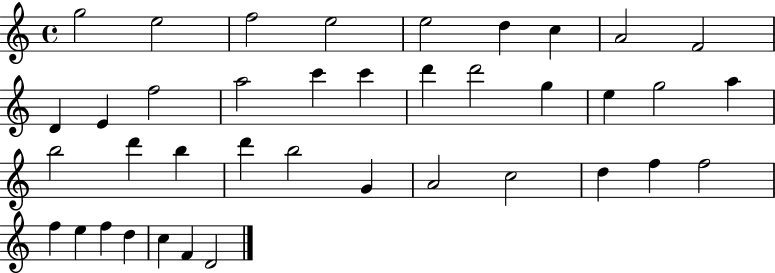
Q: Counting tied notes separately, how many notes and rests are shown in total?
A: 39